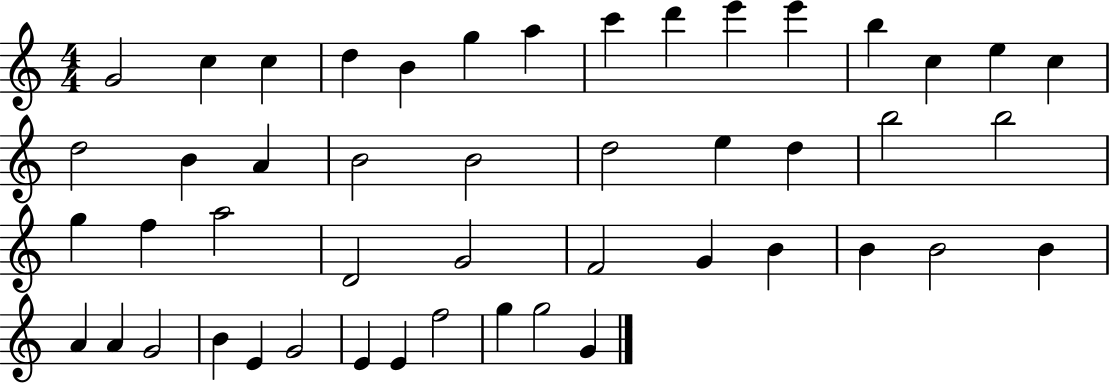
{
  \clef treble
  \numericTimeSignature
  \time 4/4
  \key c \major
  g'2 c''4 c''4 | d''4 b'4 g''4 a''4 | c'''4 d'''4 e'''4 e'''4 | b''4 c''4 e''4 c''4 | \break d''2 b'4 a'4 | b'2 b'2 | d''2 e''4 d''4 | b''2 b''2 | \break g''4 f''4 a''2 | d'2 g'2 | f'2 g'4 b'4 | b'4 b'2 b'4 | \break a'4 a'4 g'2 | b'4 e'4 g'2 | e'4 e'4 f''2 | g''4 g''2 g'4 | \break \bar "|."
}